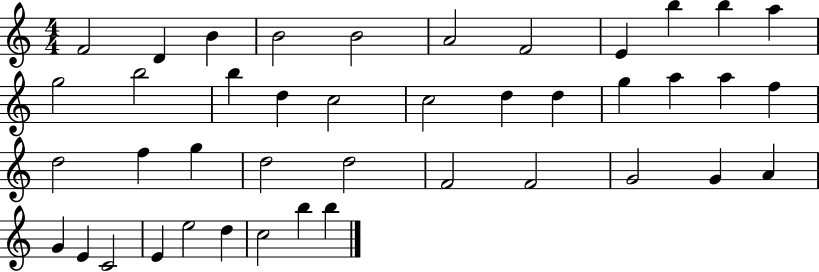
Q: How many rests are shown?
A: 0